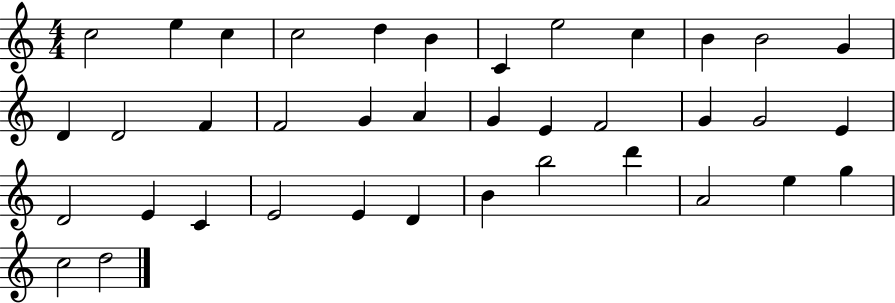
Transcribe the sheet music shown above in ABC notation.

X:1
T:
M:4/4
L:1/8
K:C
c4 e2 c2 | c4 d2 B2 | C2 e4 c2 | B2 B4 G2 |
D2 D4 F2 | F4 G2 A2 | G2 E2 F4 | G2 G4 E2 |
D4 E2 C2 | E4 E2 D2 | B2 b4 d'2 | A4 e2 g2 |
c4 d4 |]